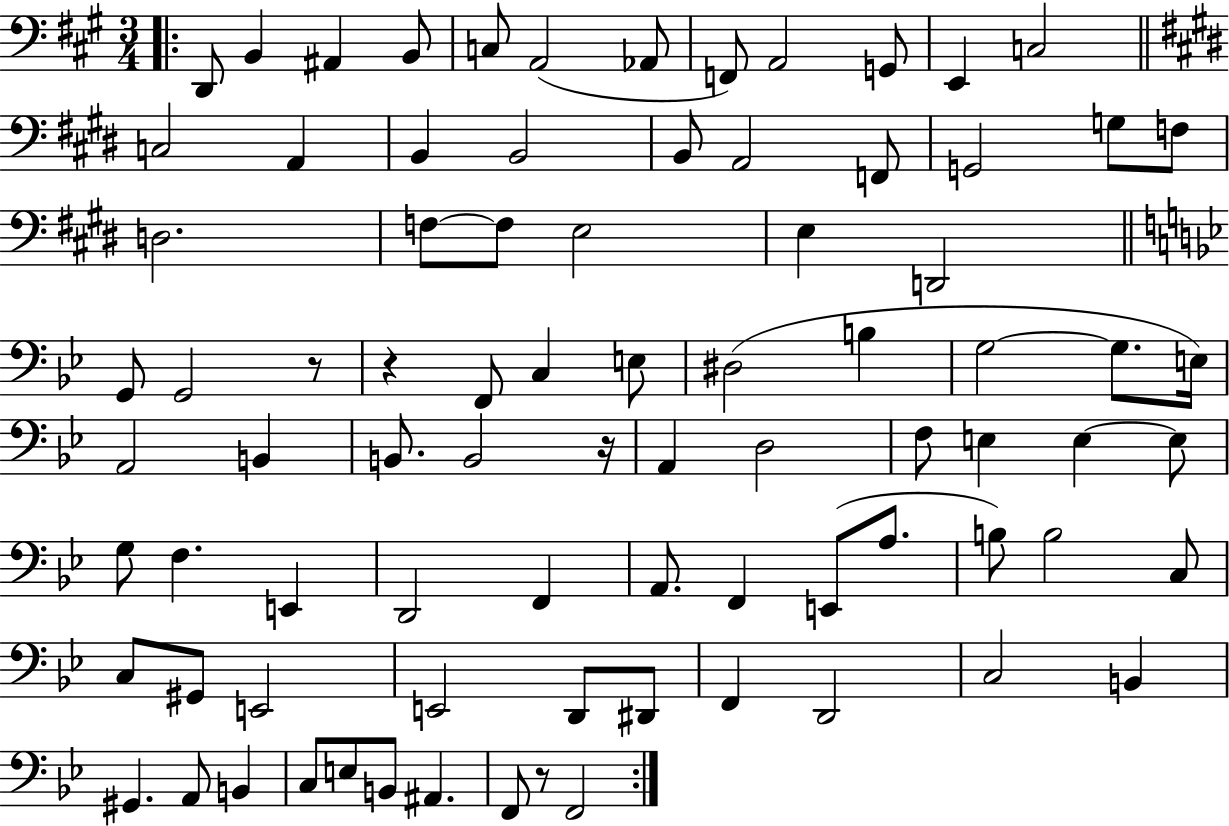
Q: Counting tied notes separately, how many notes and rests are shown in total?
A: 83